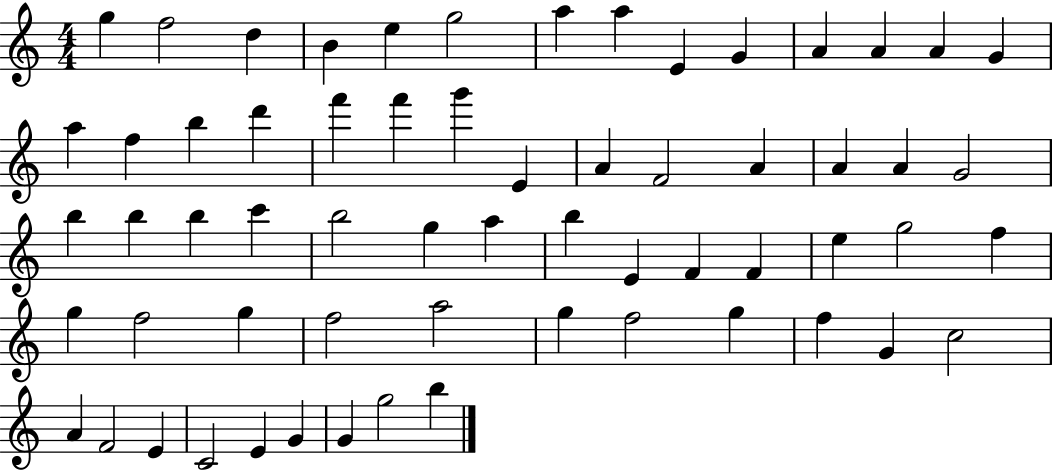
G5/q F5/h D5/q B4/q E5/q G5/h A5/q A5/q E4/q G4/q A4/q A4/q A4/q G4/q A5/q F5/q B5/q D6/q F6/q F6/q G6/q E4/q A4/q F4/h A4/q A4/q A4/q G4/h B5/q B5/q B5/q C6/q B5/h G5/q A5/q B5/q E4/q F4/q F4/q E5/q G5/h F5/q G5/q F5/h G5/q F5/h A5/h G5/q F5/h G5/q F5/q G4/q C5/h A4/q F4/h E4/q C4/h E4/q G4/q G4/q G5/h B5/q